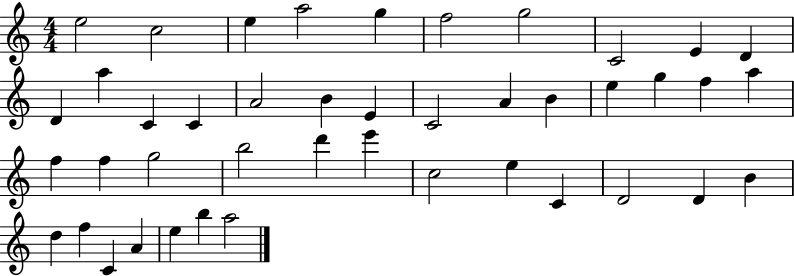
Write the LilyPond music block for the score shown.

{
  \clef treble
  \numericTimeSignature
  \time 4/4
  \key c \major
  e''2 c''2 | e''4 a''2 g''4 | f''2 g''2 | c'2 e'4 d'4 | \break d'4 a''4 c'4 c'4 | a'2 b'4 e'4 | c'2 a'4 b'4 | e''4 g''4 f''4 a''4 | \break f''4 f''4 g''2 | b''2 d'''4 e'''4 | c''2 e''4 c'4 | d'2 d'4 b'4 | \break d''4 f''4 c'4 a'4 | e''4 b''4 a''2 | \bar "|."
}